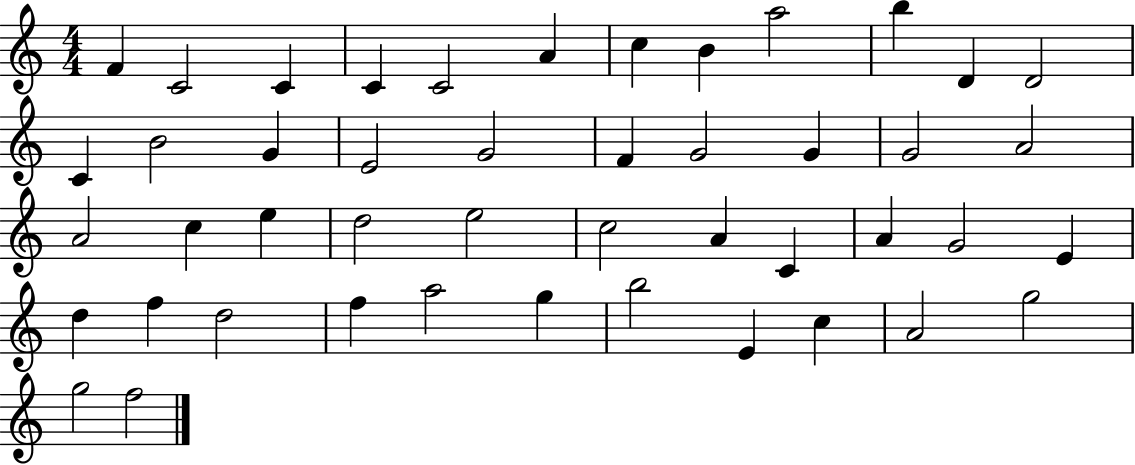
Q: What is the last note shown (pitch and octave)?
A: F5